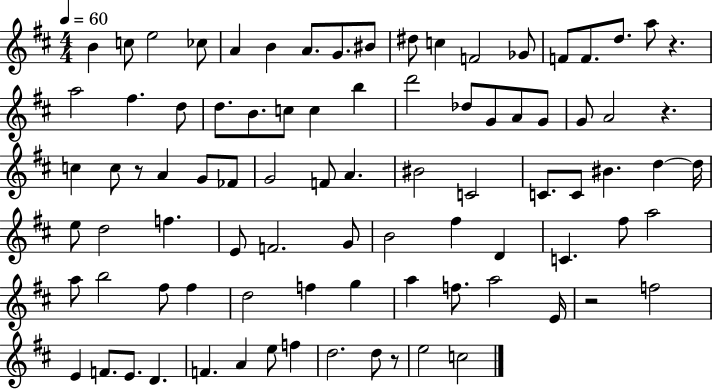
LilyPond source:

{
  \clef treble
  \numericTimeSignature
  \time 4/4
  \key d \major
  \tempo 4 = 60
  b'4 c''8 e''2 ces''8 | a'4 b'4 a'8. g'8. bis'8 | dis''8 c''4 f'2 ges'8 | f'8 f'8. d''8. a''8 r4. | \break a''2 fis''4. d''8 | d''8. b'8. c''8 c''4 b''4 | d'''2 des''8 g'8 a'8 g'8 | g'8 a'2 r4. | \break c''4 c''8 r8 a'4 g'8 fes'8 | g'2 f'8 a'4. | bis'2 c'2 | c'8. c'8 bis'4. d''4~ d''16 | \break e''8 d''2 f''4. | e'8 f'2. g'8 | b'2 fis''4 d'4 | c'4. fis''8 a''2 | \break a''8 b''2 fis''8 fis''4 | d''2 f''4 g''4 | a''4 f''8. a''2 e'16 | r2 f''2 | \break e'4 f'8. e'8. d'4. | f'4. a'4 e''8 f''4 | d''2. d''8 r8 | e''2 c''2 | \break \bar "|."
}